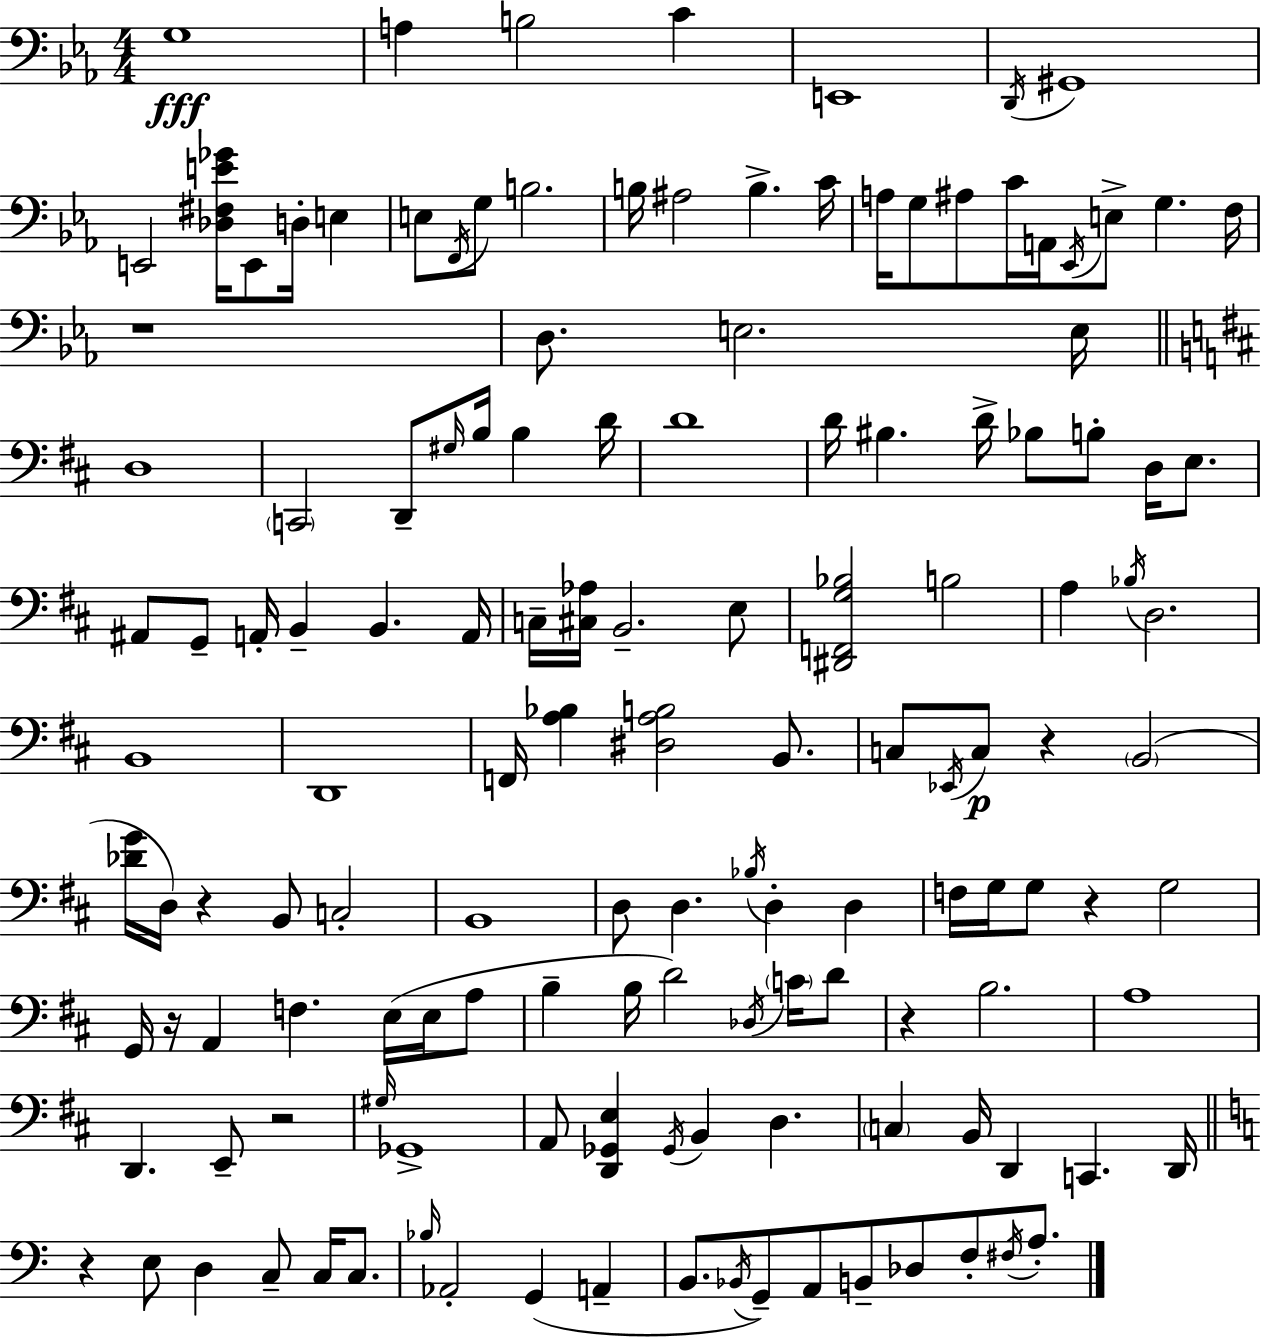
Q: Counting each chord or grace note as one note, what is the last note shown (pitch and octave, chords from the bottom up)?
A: A3